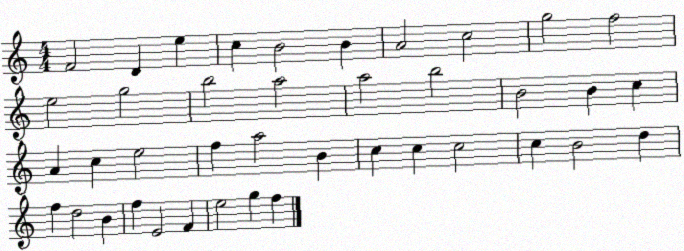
X:1
T:
M:4/4
L:1/8
K:C
F4 D2 e2 | c2 B4 B2 | A4 c4 | g4 f4 |
e4 g4 | b4 a4 | a4 b4 | B4 B2 c2 |
A2 c2 e4 | f2 a4 B2 | c2 c2 c4 | c2 B4 d2 |
f2 d4 B2 | f2 E4 F2 | e4 g2 f2 |]